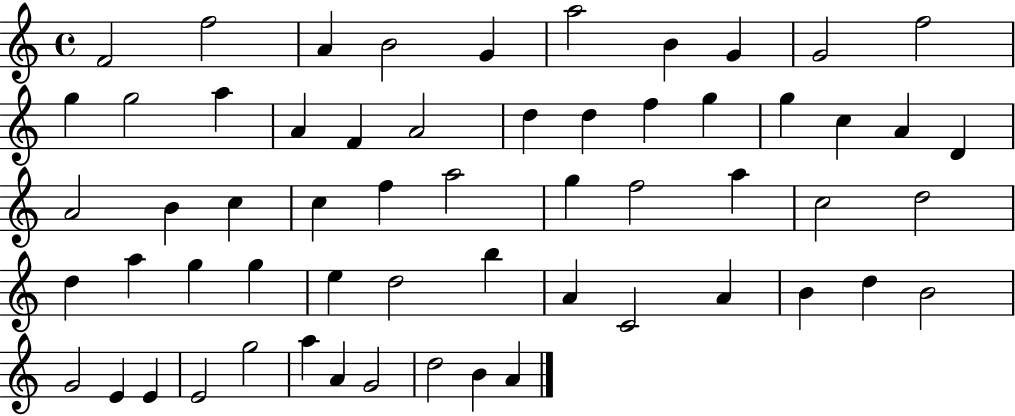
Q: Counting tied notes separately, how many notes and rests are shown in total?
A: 59